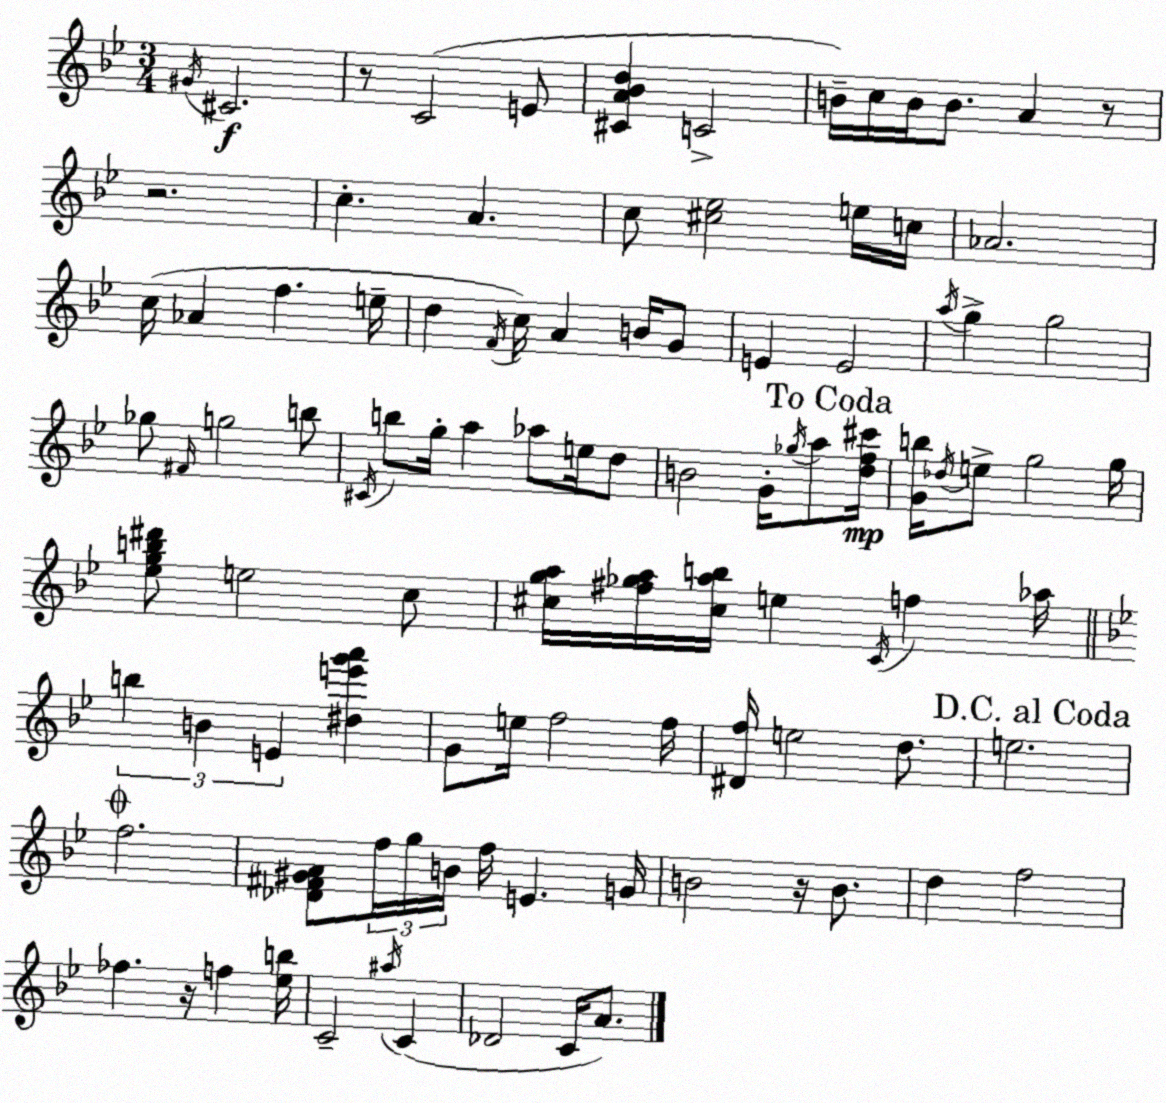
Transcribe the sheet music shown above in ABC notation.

X:1
T:
M:3/4
L:1/8
K:Gm
{/^G/2} !f!^C6 | z (C4 =E | [^CABd]2 !accent!=C4 | !tenuto!=B/2) c/2 =B/2 =B3/2 A2 z |
z6 | .c3 A3 | c [^ce]4 =e/2 =c/2 | _A6 |
(c/2 _A2 f3 !tenuto!=e/2 | d2 {/F/2} c/2) A2 =B/2 G | =E2 =E4 | {/a/2} !accent!g2 g4 |
_g {^F/2} =g4 =b | {/^C/2} =b .g/2 a2 _a =e/2 d | =B4 .G/2 {/_g/2} a !mp![df^c']/2 "^To Coda"| [G=b]/2 {/_d/2} !accent!=e g4 g/2 |
[eg=b^d'] =e4 c | [^cga]/2 [^f_ga]/2 [^ca=b]/2 =e2 {/=C/2} =f2 _a/2 ||
K:Bb
(3=b2 =B2 =E2 [^d=e'g'a']2 | G =e/2 f4 f/2 | [^Df]/2 =e4 =d3/2 | =e6 "^D.C. al Coda"|
!coda!f6 | [_D^F^GA] (3=f/2 =g/2 =B/2 =f/2 =E3 =G/2 | =B4 z/2 =B3/2 | d2 f4 |
_f3 z/2 =f2 [e=b]/2 | !tenuto!C4 {/^a/2} (C2 | _D4 C/2 A3/2) |]